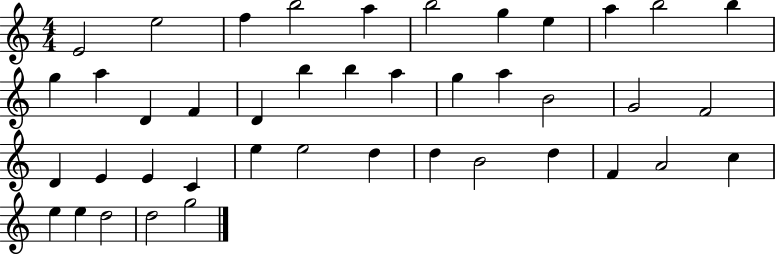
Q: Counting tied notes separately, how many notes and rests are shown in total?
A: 42